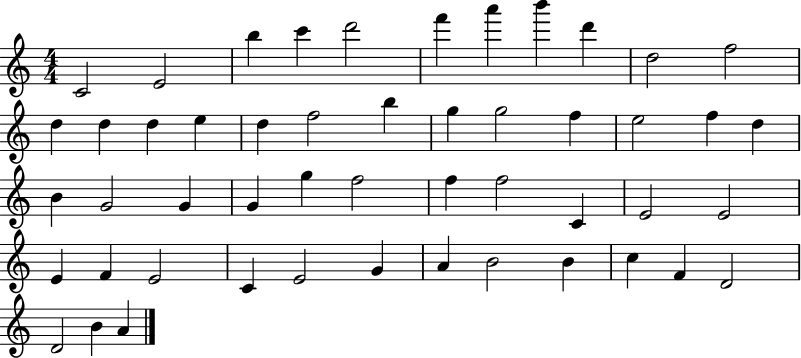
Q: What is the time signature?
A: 4/4